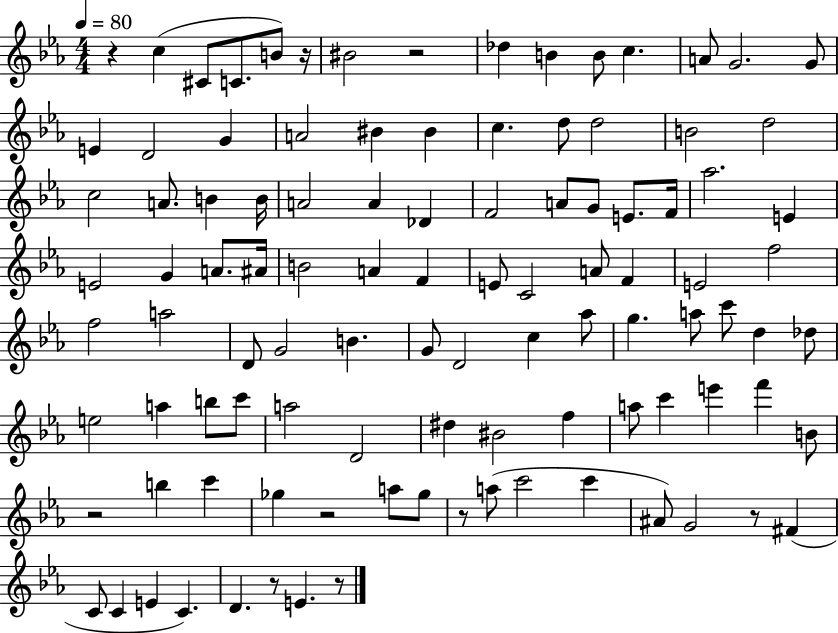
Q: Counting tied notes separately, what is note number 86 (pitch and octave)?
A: C6